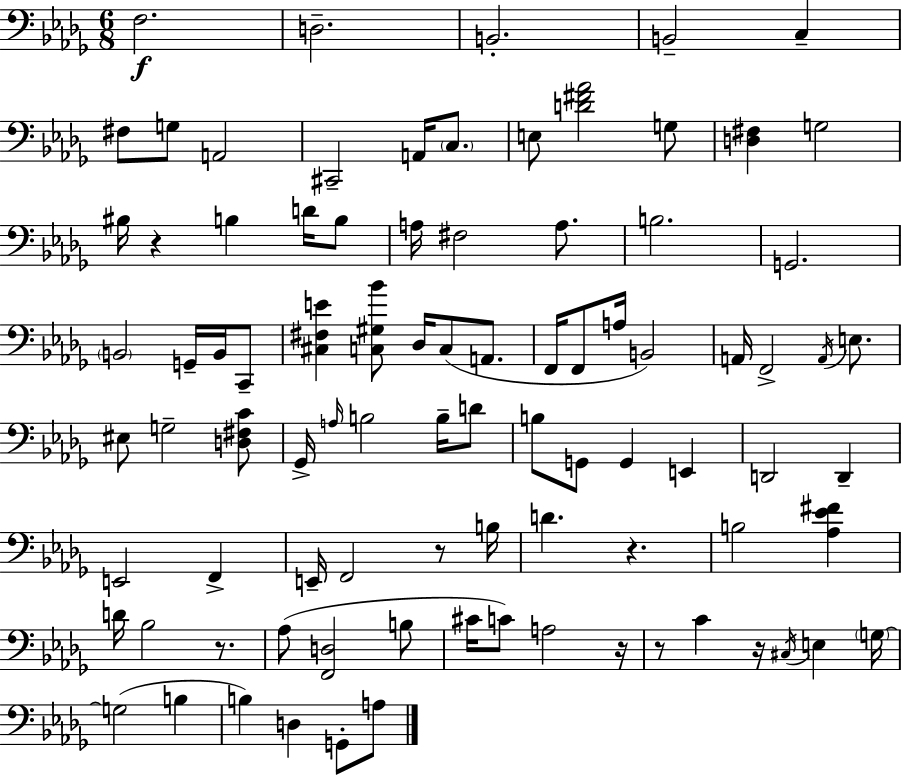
{
  \clef bass
  \numericTimeSignature
  \time 6/8
  \key bes \minor
  f2.\f | d2.-- | b,2.-. | b,2-- c4-- | \break fis8 g8 a,2 | cis,2-- a,16 \parenthesize c8. | e8 <d' fis' aes'>2 g8 | <d fis>4 g2 | \break bis16 r4 b4 d'16 b8 | a16 fis2 a8. | b2. | g,2. | \break \parenthesize b,2 g,16-- b,16 c,8-- | <cis fis e'>4 <c gis bes'>8 des16 c8( a,8. | f,16 f,8 a16 b,2) | a,16 f,2-> \acciaccatura { a,16 } e8. | \break eis8 g2-- <d fis c'>8 | ges,16-> \grace { a16 } b2 b16-- d'8 | b8 g,8 g,4 e,4 | d,2 d,4-- | \break e,2 f,4-> | e,16-- f,2 r8 b16 | d'4. r4. | b2 <aes ees' fis'>4 | \break d'16 bes2 r8. | aes8( <f, d>2 b8 | cis'16 c'8) a2 r16 | r8 c'4 r16 \acciaccatura { cis16 } e4 \parenthesize g16~ | \break g2( b4 | b4) d4 g,8-. a8 | \bar "|."
}